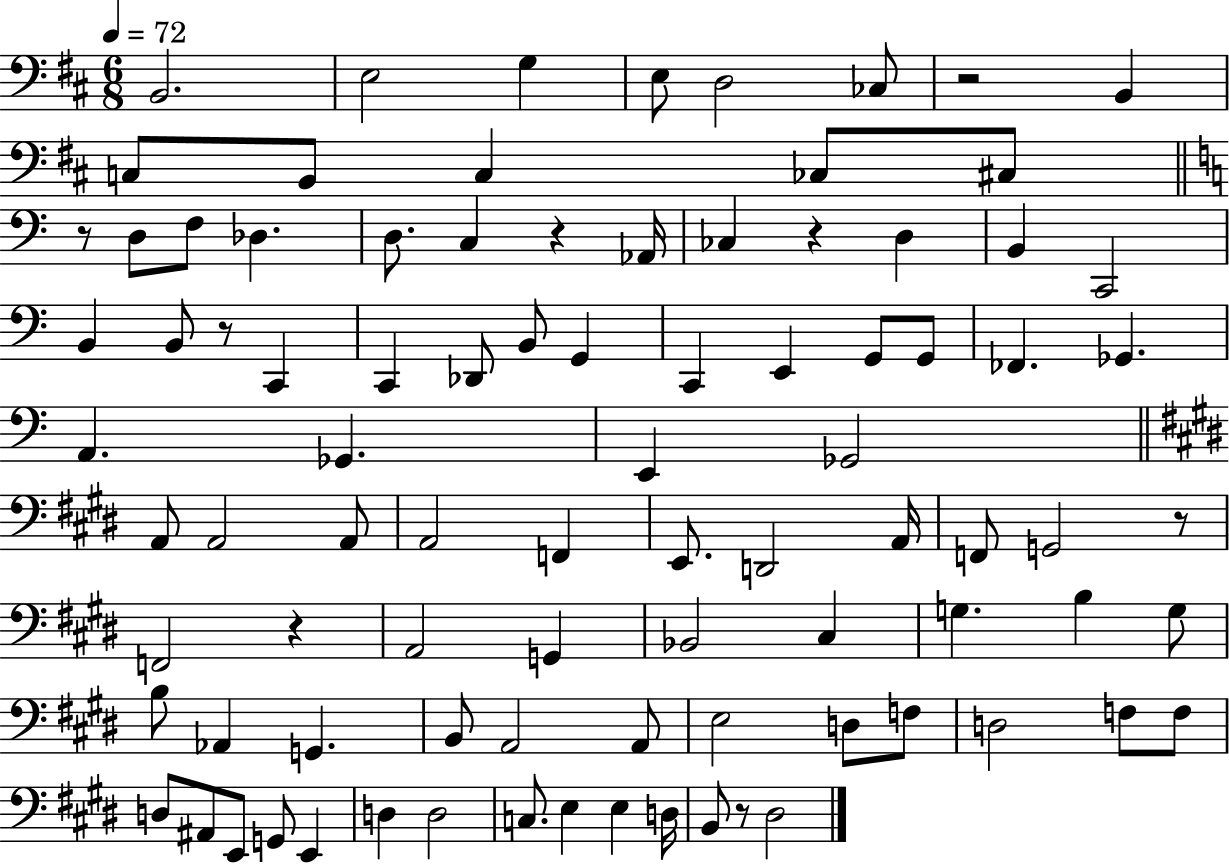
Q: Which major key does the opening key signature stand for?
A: D major